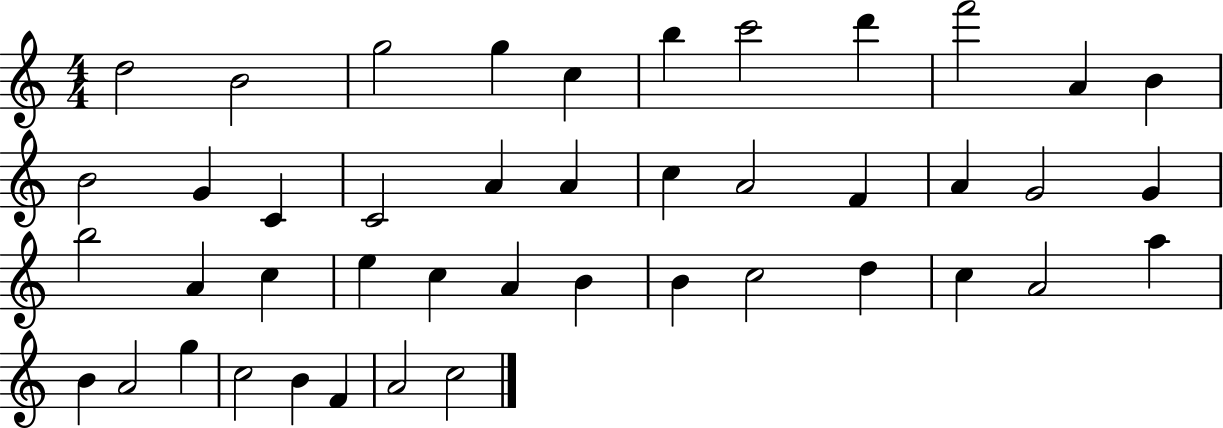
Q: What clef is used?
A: treble